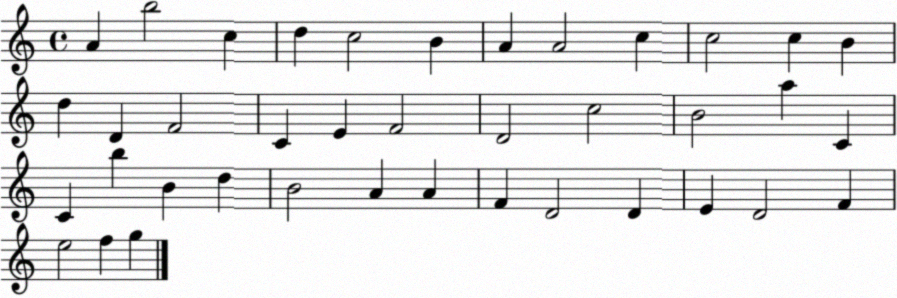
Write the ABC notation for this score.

X:1
T:
M:C
L:1/8
K:C
A2 b4 c2 | d2 c4 B2 | A2 A4 c2 | c4 c2 B2 |
d2 D2 F4 | C2 E2 F4 | D4 c4 | B4 a2 C2 |
C2 b2 B2 d2 | B4 A2 A2 | F2 D4 D2 | E2 D4 F2 |
e4 f2 g2 |]